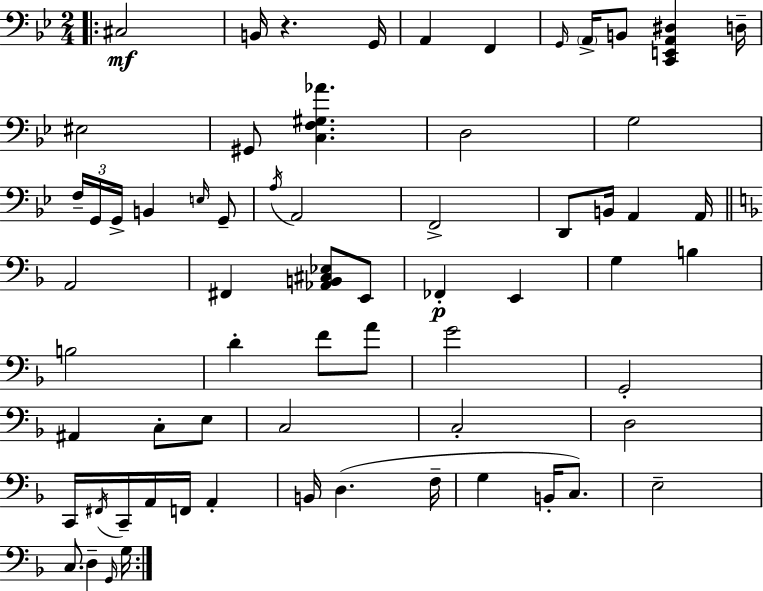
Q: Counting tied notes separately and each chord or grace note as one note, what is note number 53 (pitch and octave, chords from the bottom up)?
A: F2